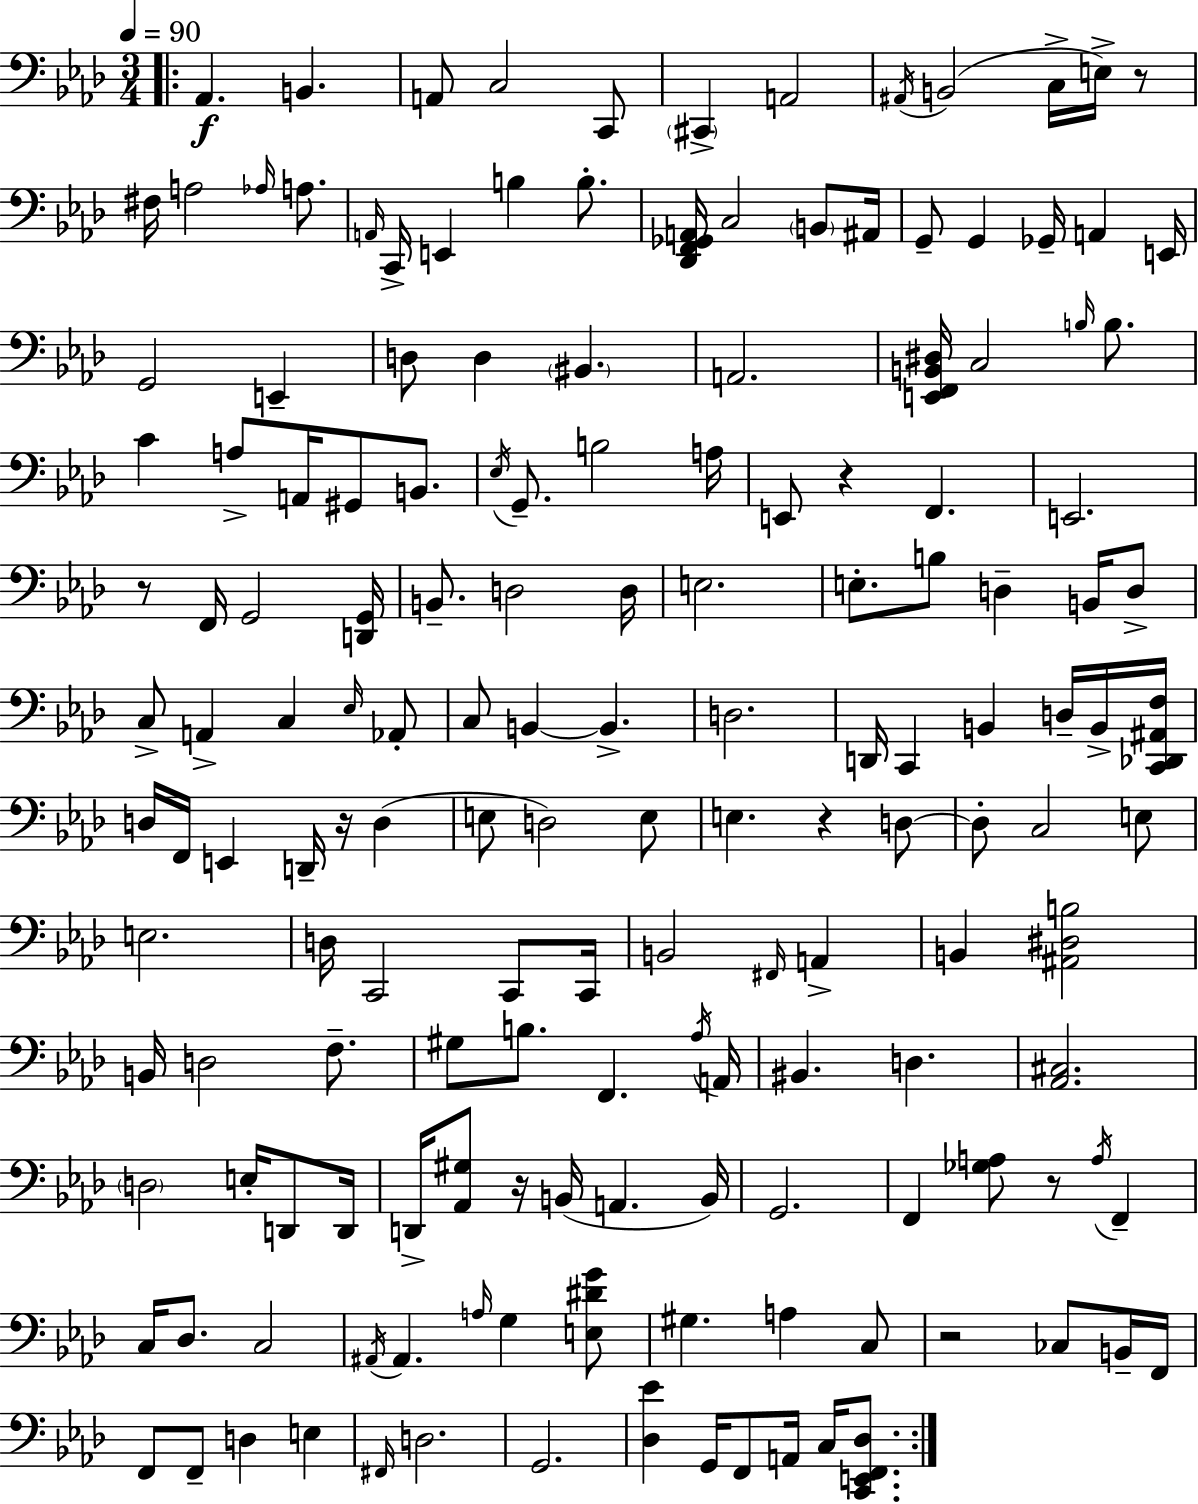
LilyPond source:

{
  \clef bass
  \numericTimeSignature
  \time 3/4
  \key aes \major
  \tempo 4 = 90
  \repeat volta 2 { \bar ".|:" aes,4.\f b,4. | a,8 c2 c,8 | \parenthesize cis,4-> a,2 | \acciaccatura { ais,16 } b,2( c16-> e16->) r8 | \break fis16 a2 \grace { aes16 } a8. | \grace { a,16 } c,16-> e,4 b4 b8.-. | <des, f, ges, a,>16 c2 \parenthesize b,8 ais,16 | g,8-- g,4 ges,16-- a,4 e,16 | \break g,2 e,4-- | d8 d4 \parenthesize bis,4. | a,2. | <e, f, b, dis>16 c2 \grace { b16 } b8. | \break c'4 a8-> a,16 gis,8 b,8. | \acciaccatura { ees16 } g,8.-- b2 a16 | e,8 r4 f,4. | e,2. | \break r8 f,16 g,2 <d, g,>16 | b,8.-- d2 d16 | e2. | e8.-. b8 d4-- b,16 d8-> | \break c8-> a,4-> c4 \grace { ees16 } aes,8-. | c8 b,4~ b,4.-> | d2. | d,16 c,4 b,4 d16-- b,16-> <c, des, ais, f>16 | \break d16 f,16 e,4 d,16-- r16 d4( | e8 d2) e8 | e4. r4 d8~ | d8-. c2 e8 | \break e2. | d16 c,2 c,8 c,16 | b,2 \grace { fis,16 } a,4-> | b,4 <ais, dis b>2 | \break b,16 d2 f8.-- | gis8 b8. f,4. \acciaccatura { aes16 } a,16 | bis,4. d4. | <aes, cis>2. | \break \parenthesize d2 e16-. d,8 d,16 | d,16-> <aes, gis>8 r16 b,16( a,4. b,16) | g,2. | f,4 <ges a>8 r8 \acciaccatura { a16 } f,4-- | \break c16 des8. c2 | \acciaccatura { ais,16 } ais,4. \grace { a16 } g4 <e dis' g'>8 | gis4. a4 c8 | r2 ces8 b,16-- f,16 | \break f,8 f,8-- d4 e4 | \grace { fis,16 } d2. | g,2. | <des ees'>4 g,16 f,8 a,16 c16 <c, e, f, des>8. | \break }
}